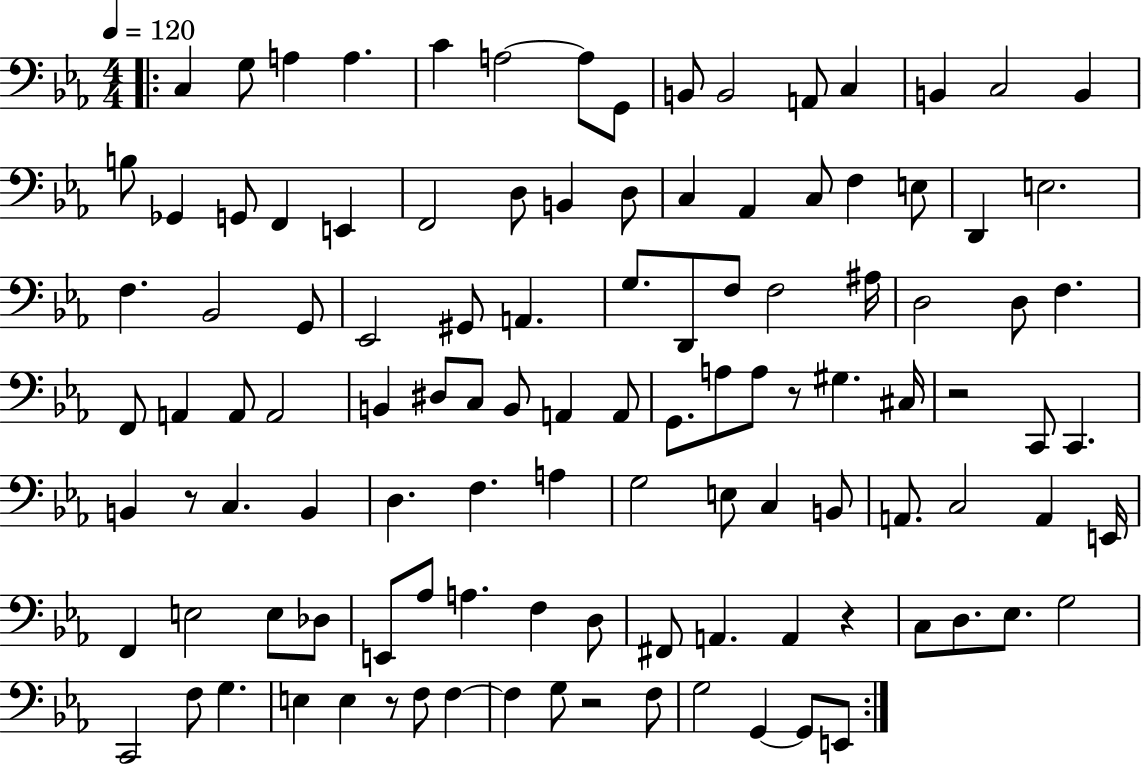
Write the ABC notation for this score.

X:1
T:
M:4/4
L:1/8
Q:1/4=120
K:Eb clef=bass
|: C,2 G, =A,2 =A,3 | C2 =A,4- =A, G,, | =B,, =B,,4 =A,, C,2 | =B,,2 C,4 =B,,2 |
=B, _G,,2 =G,, F,,2 =E,,2 | F,,4 D, =B,,2 D, | C,2 A,,2 C, F,2 =E, | D,,2 =E,6 |
F,3 B,,4 G,, | E,,4 ^G,, =A,,3 | G,3/2 D,, F, F,4 ^A,/2 | D,4 D, F,3 |
F,, =A,,2 =A,, =A,,4 | =B,,2 ^D, C, =B,, =A,,2 =A,, | G,,3/2 =A, =A, z ^G,3 ^C,/2 | z4 C,, C,,3 |
=B,,2 z C,3 =B,,2 | D,3 F,3 =A,2 | G,4 =E, C,2 =B,, | =A,,3/2 C,4 =A,,2 =E,,/2 |
F,,2 =E,4 =E, _D, | =E,, A, =A,3 F,2 D, | ^F,, =A,,3 =A,,2 z2 | C, D,3/2 E,3/2 G,4 |
C,,4 F, G,3 | =E,2 =E,2 z F, F,2- | F,2 G, z4 F, | G,4 G,,2- G,, =E,, :|